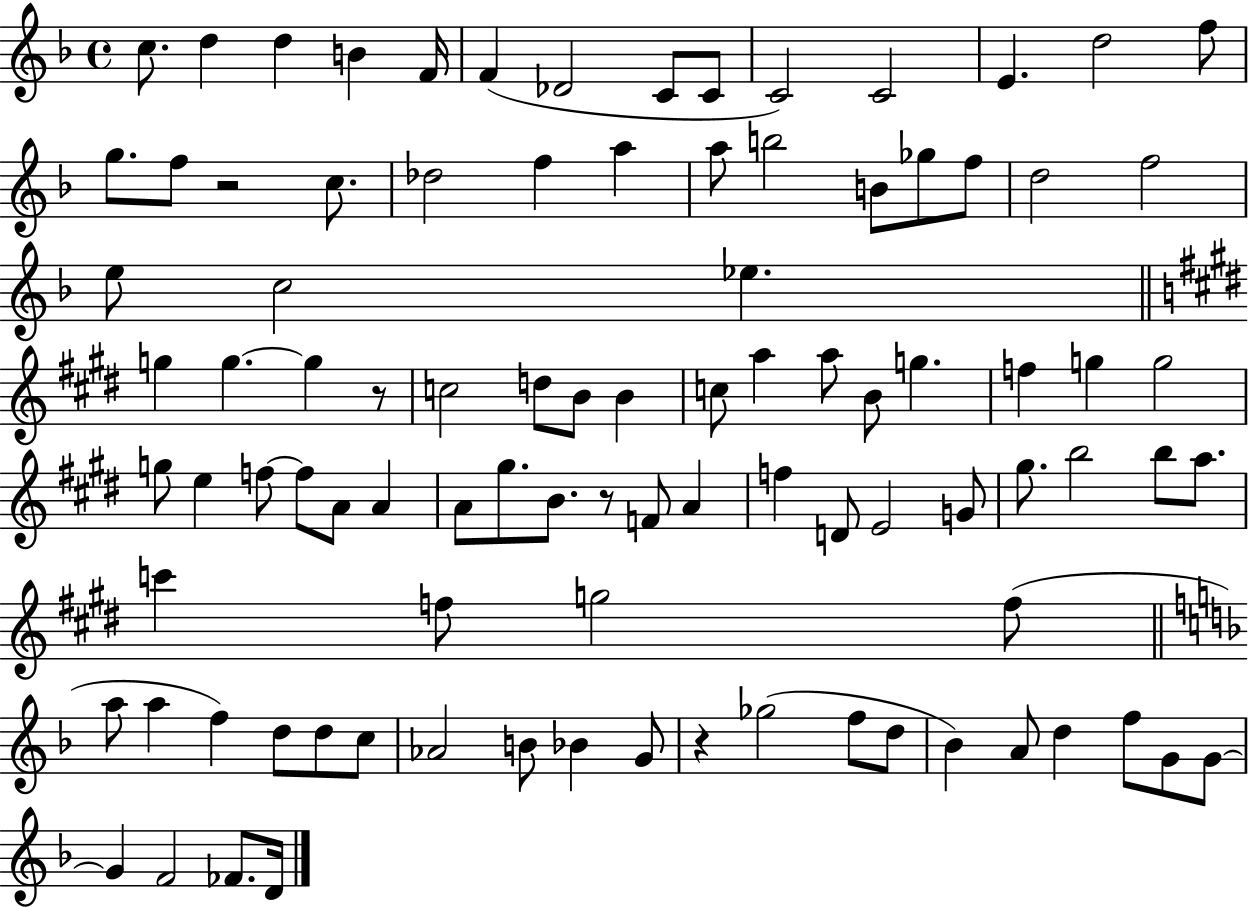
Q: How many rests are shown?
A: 4